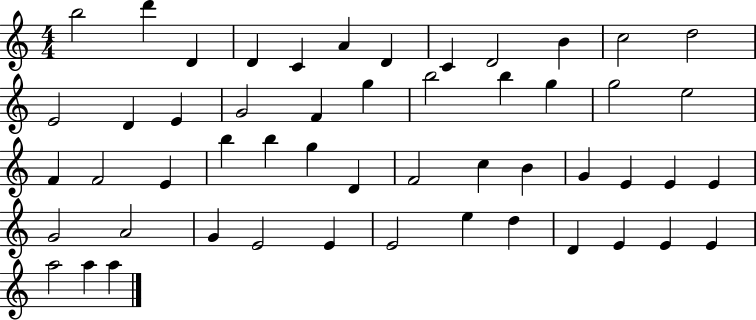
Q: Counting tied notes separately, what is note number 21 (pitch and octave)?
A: G5